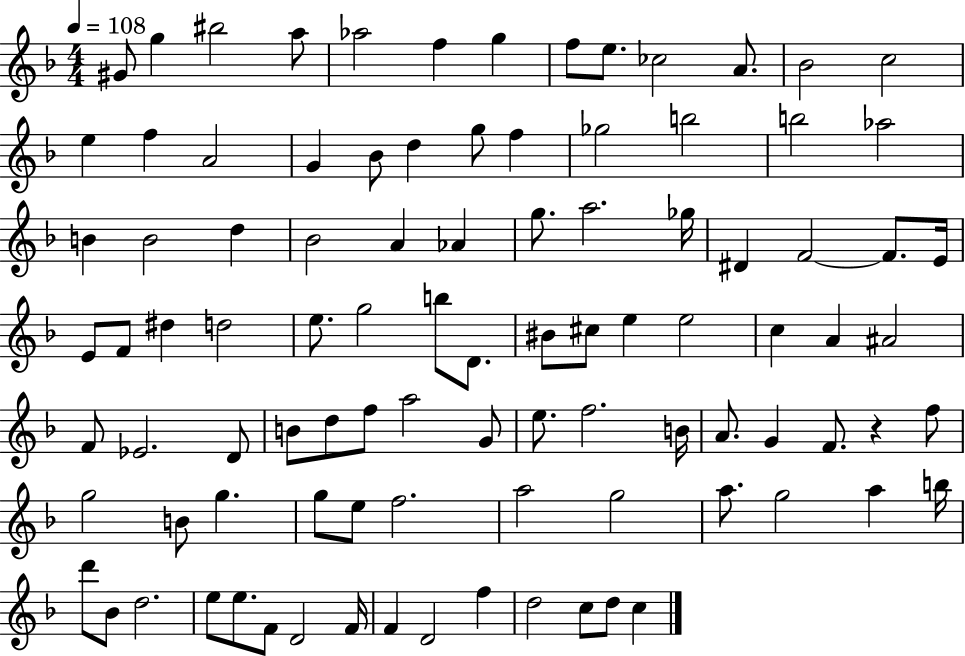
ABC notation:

X:1
T:
M:4/4
L:1/8
Q:1/4=108
K:F
^G =g2 ^b4 a | _a4 f2 g2 | f e3/2 _c4 A3/2 | B4 c4 |
e2 f2 A4 | G2 B d2 g f2 | _g4 =b4 | =b4 _a4 |
=B2 =B4 d2 | B4 A2 _A2 | g3/2 a6 _g/2 | ^D2 F4- F3/2 E/2 |
E F ^d2 =d4 | e3/2 g4 =b D3/2 | ^B ^c e2 e4 | c2 A2 ^A4 |
F _E6 D | =B d f a4 G | e3/2 f6 =B/2 | A3/2 G2 F3/2 z2 f |
g4 =B g3 | g e f6 | a4 g4 | a3/2 g4 a2 =b/2 |
d' B d6 | e e3/2 F D4 F/2 | F2 D4 f2 | d4 c d c2 |]